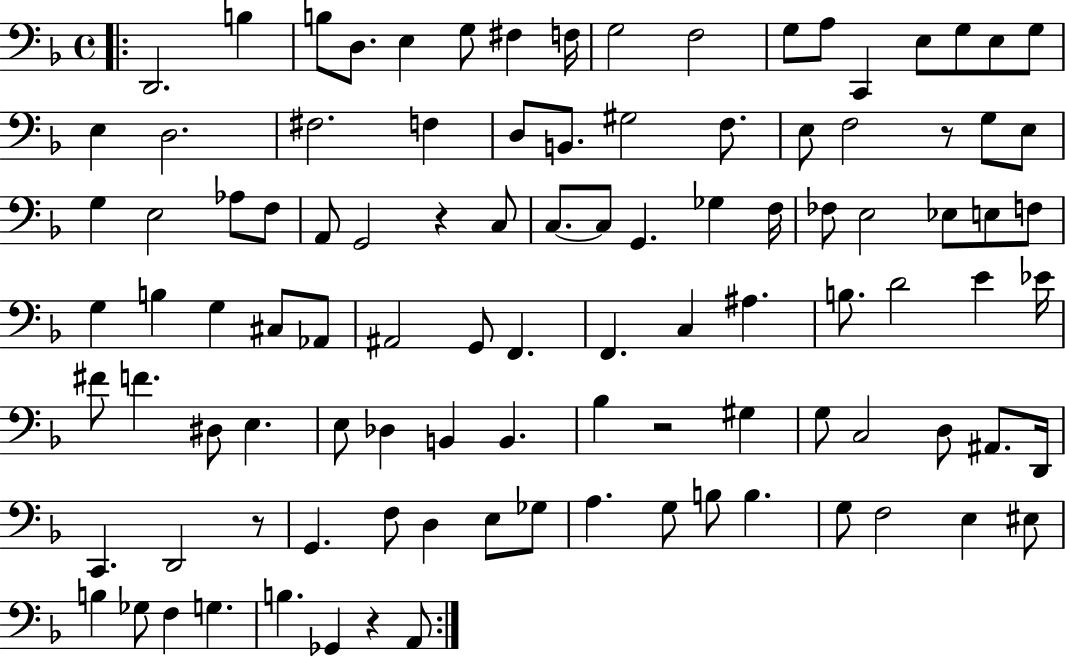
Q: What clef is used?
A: bass